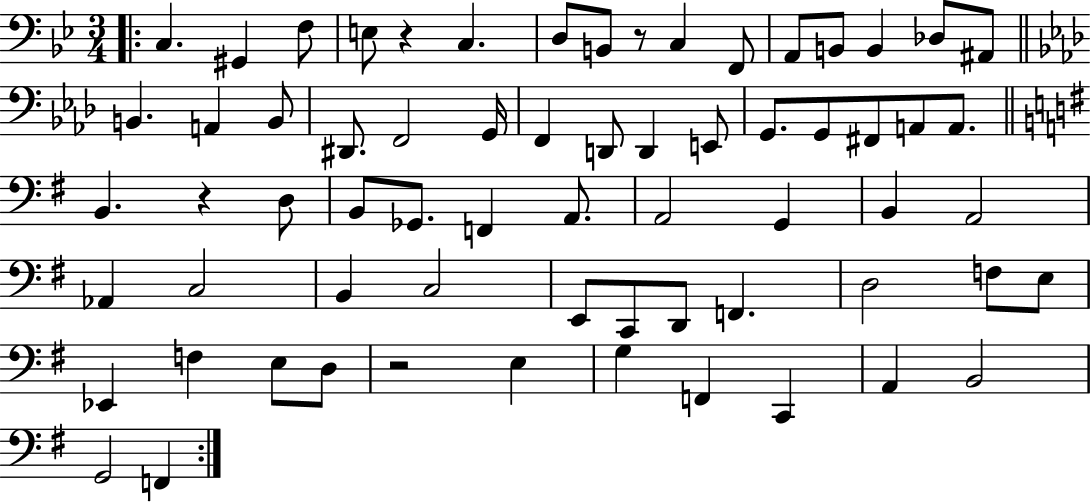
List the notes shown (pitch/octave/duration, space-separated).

C3/q. G#2/q F3/e E3/e R/q C3/q. D3/e B2/e R/e C3/q F2/e A2/e B2/e B2/q Db3/e A#2/e B2/q. A2/q B2/e D#2/e. F2/h G2/s F2/q D2/e D2/q E2/e G2/e. G2/e F#2/e A2/e A2/e. B2/q. R/q D3/e B2/e Gb2/e. F2/q A2/e. A2/h G2/q B2/q A2/h Ab2/q C3/h B2/q C3/h E2/e C2/e D2/e F2/q. D3/h F3/e E3/e Eb2/q F3/q E3/e D3/e R/h E3/q G3/q F2/q C2/q A2/q B2/h G2/h F2/q